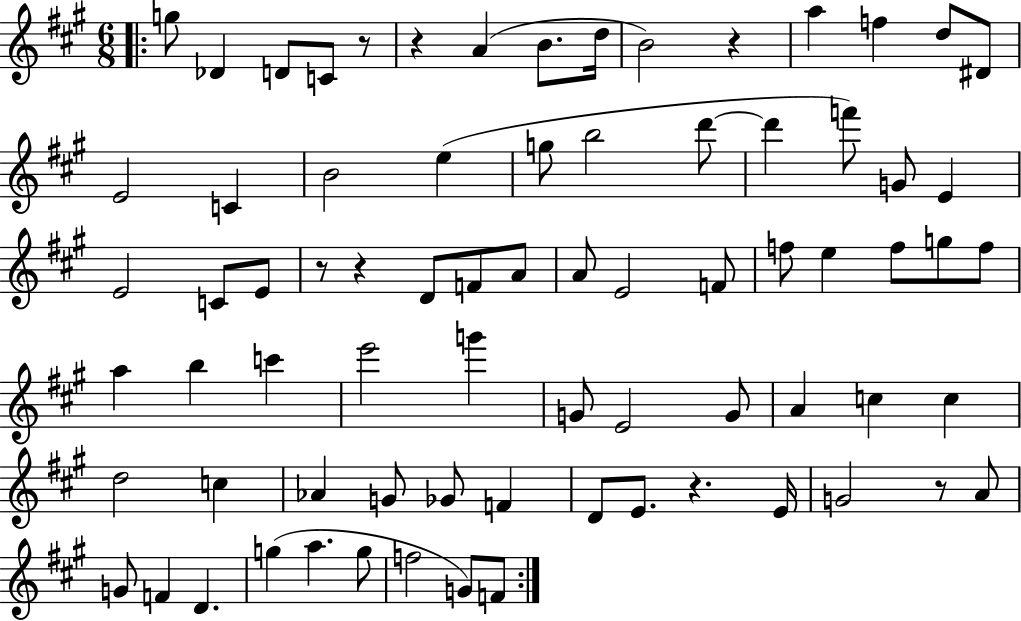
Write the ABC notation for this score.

X:1
T:
M:6/8
L:1/8
K:A
|: =g _D2 =D =C z | z2 (A2 B3/2 d/2 | B4) z2 | a2 =f2 d ^D |
E4 =C2 | B4 (e2 | =g b4 d'- | d'2 =f') =G E2 |
E4 =C E | z z2 D =F A | A E4 =F | =f e2 =f =g =f |
a2 b2 =c'2 | e'4 =g'2 | =G E4 =G | A2 =c2 =c2 |
d4 =c2 | _A2 =G _G =F2 | D E3/2 z3 E/2 | =G4 z A |
=G =F2 D3 | (=g2 a3 =g | =f4 =G) =F :|